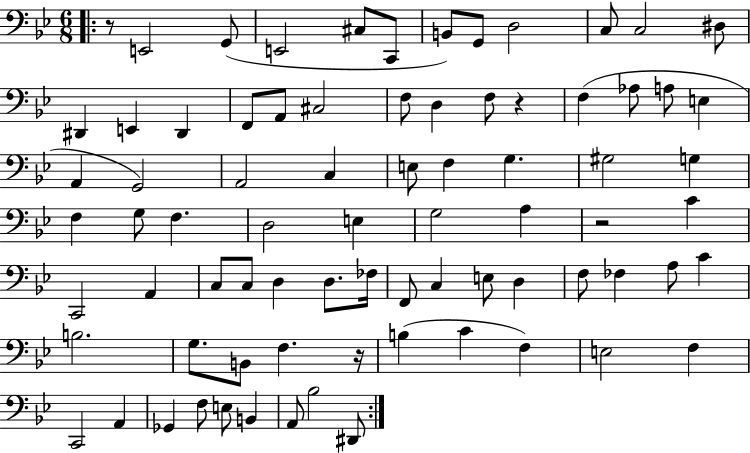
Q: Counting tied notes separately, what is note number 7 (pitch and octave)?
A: G2